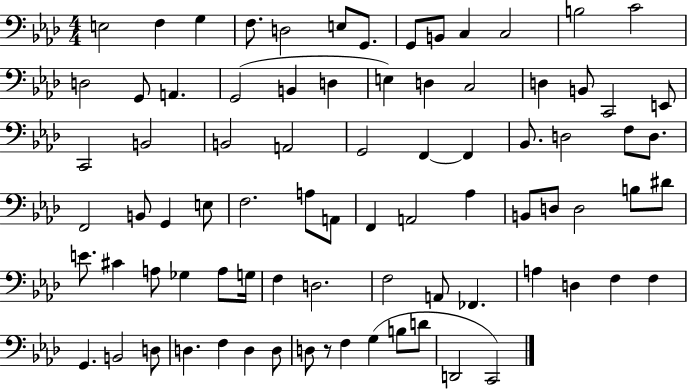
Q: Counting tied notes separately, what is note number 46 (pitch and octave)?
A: A2